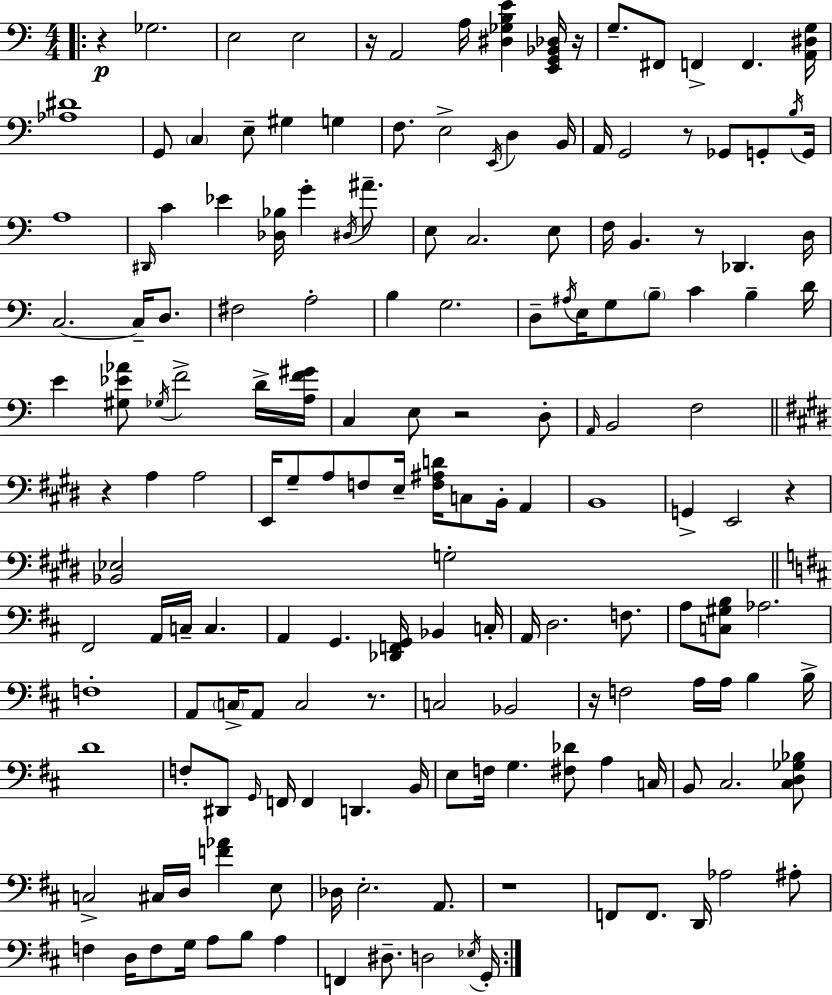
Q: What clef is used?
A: bass